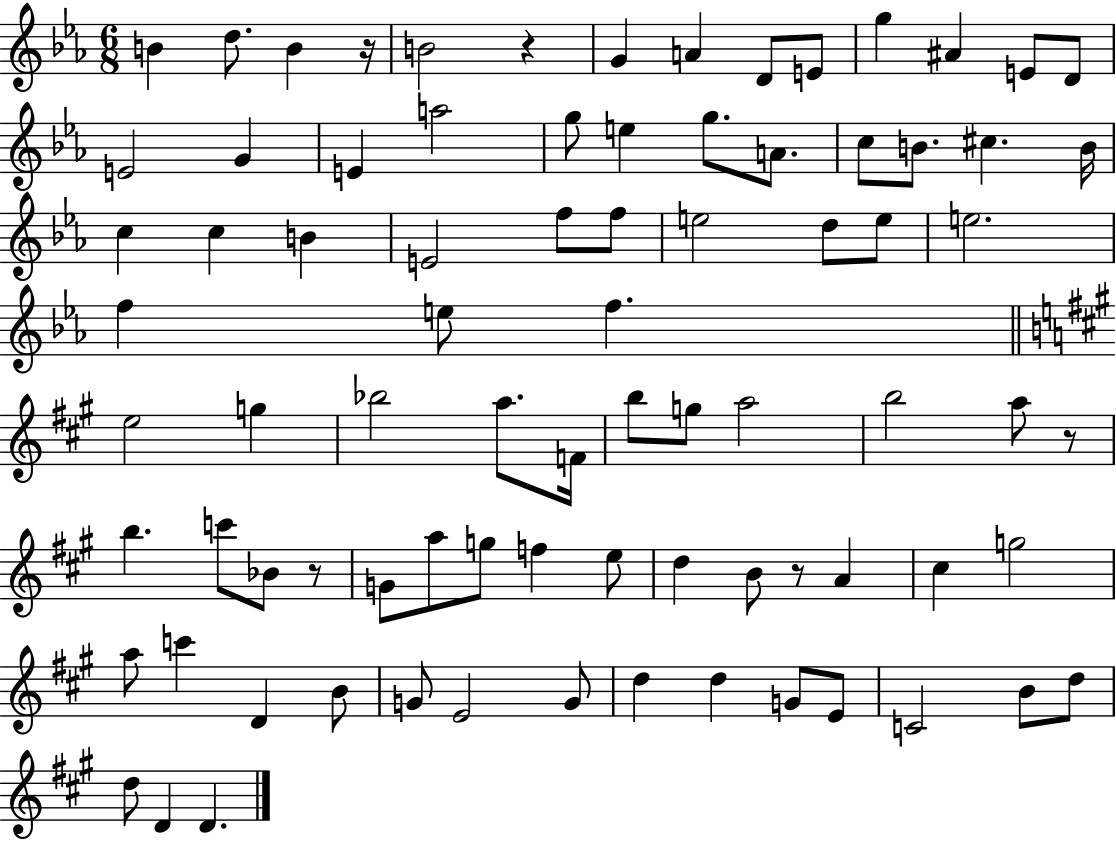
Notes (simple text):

B4/q D5/e. B4/q R/s B4/h R/q G4/q A4/q D4/e E4/e G5/q A#4/q E4/e D4/e E4/h G4/q E4/q A5/h G5/e E5/q G5/e. A4/e. C5/e B4/e. C#5/q. B4/s C5/q C5/q B4/q E4/h F5/e F5/e E5/h D5/e E5/e E5/h. F5/q E5/e F5/q. E5/h G5/q Bb5/h A5/e. F4/s B5/e G5/e A5/h B5/h A5/e R/e B5/q. C6/e Bb4/e R/e G4/e A5/e G5/e F5/q E5/e D5/q B4/e R/e A4/q C#5/q G5/h A5/e C6/q D4/q B4/e G4/e E4/h G4/e D5/q D5/q G4/e E4/e C4/h B4/e D5/e D5/e D4/q D4/q.